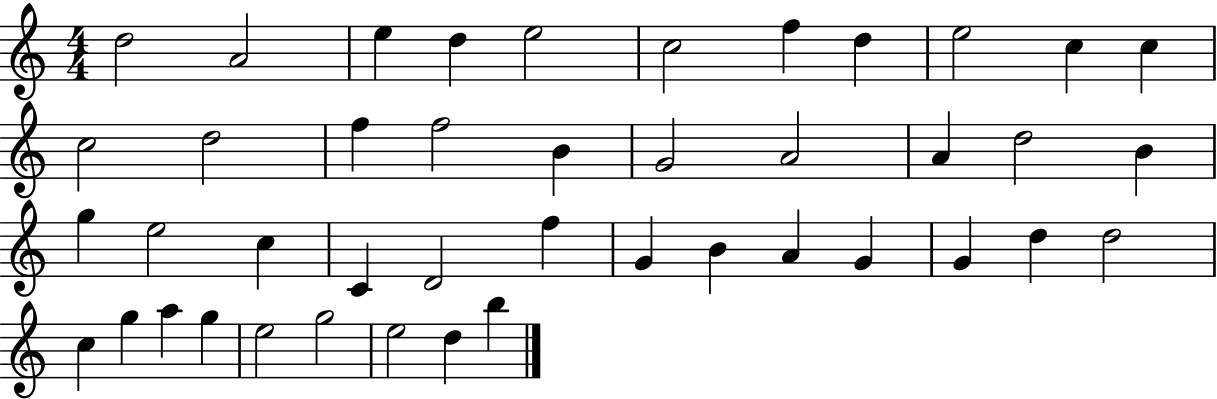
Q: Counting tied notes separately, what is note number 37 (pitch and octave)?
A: A5